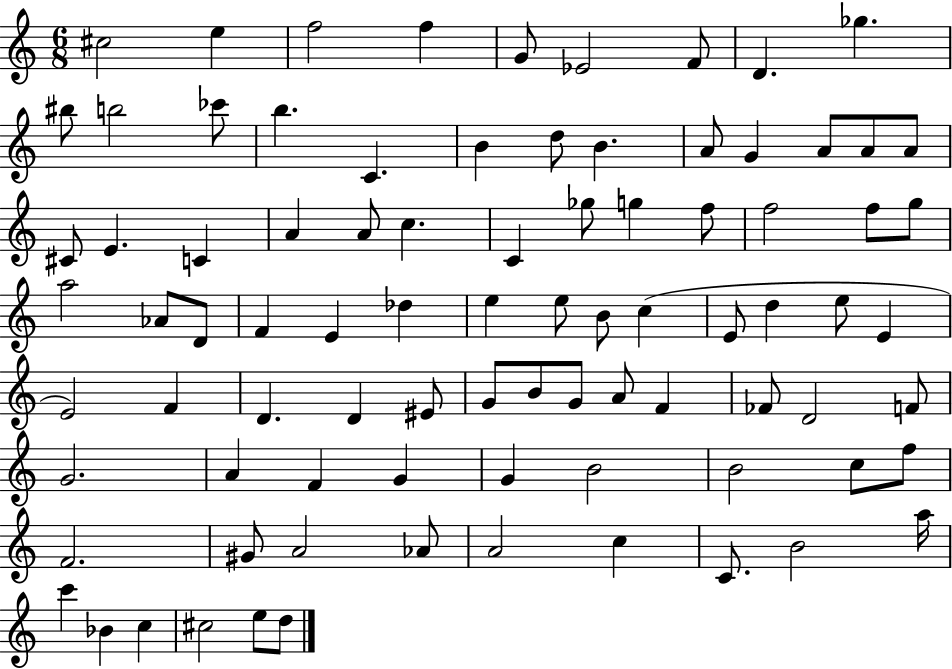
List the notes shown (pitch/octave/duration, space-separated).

C#5/h E5/q F5/h F5/q G4/e Eb4/h F4/e D4/q. Gb5/q. B#5/e B5/h Cb6/e B5/q. C4/q. B4/q D5/e B4/q. A4/e G4/q A4/e A4/e A4/e C#4/e E4/q. C4/q A4/q A4/e C5/q. C4/q Gb5/e G5/q F5/e F5/h F5/e G5/e A5/h Ab4/e D4/e F4/q E4/q Db5/q E5/q E5/e B4/e C5/q E4/e D5/q E5/e E4/q E4/h F4/q D4/q. D4/q E#4/e G4/e B4/e G4/e A4/e F4/q Fb4/e D4/h F4/e G4/h. A4/q F4/q G4/q G4/q B4/h B4/h C5/e F5/e F4/h. G#4/e A4/h Ab4/e A4/h C5/q C4/e. B4/h A5/s C6/q Bb4/q C5/q C#5/h E5/e D5/e